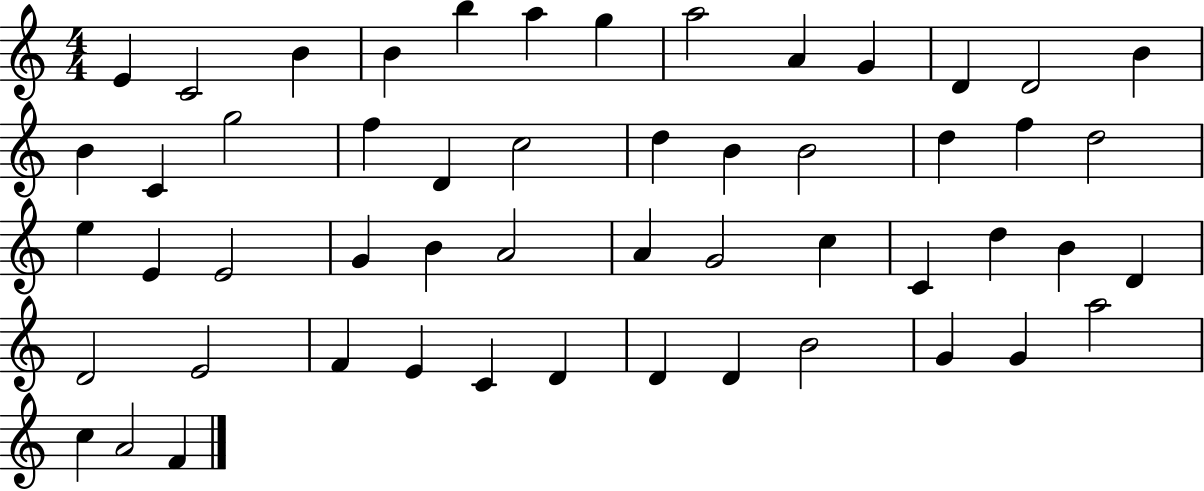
{
  \clef treble
  \numericTimeSignature
  \time 4/4
  \key c \major
  e'4 c'2 b'4 | b'4 b''4 a''4 g''4 | a''2 a'4 g'4 | d'4 d'2 b'4 | \break b'4 c'4 g''2 | f''4 d'4 c''2 | d''4 b'4 b'2 | d''4 f''4 d''2 | \break e''4 e'4 e'2 | g'4 b'4 a'2 | a'4 g'2 c''4 | c'4 d''4 b'4 d'4 | \break d'2 e'2 | f'4 e'4 c'4 d'4 | d'4 d'4 b'2 | g'4 g'4 a''2 | \break c''4 a'2 f'4 | \bar "|."
}